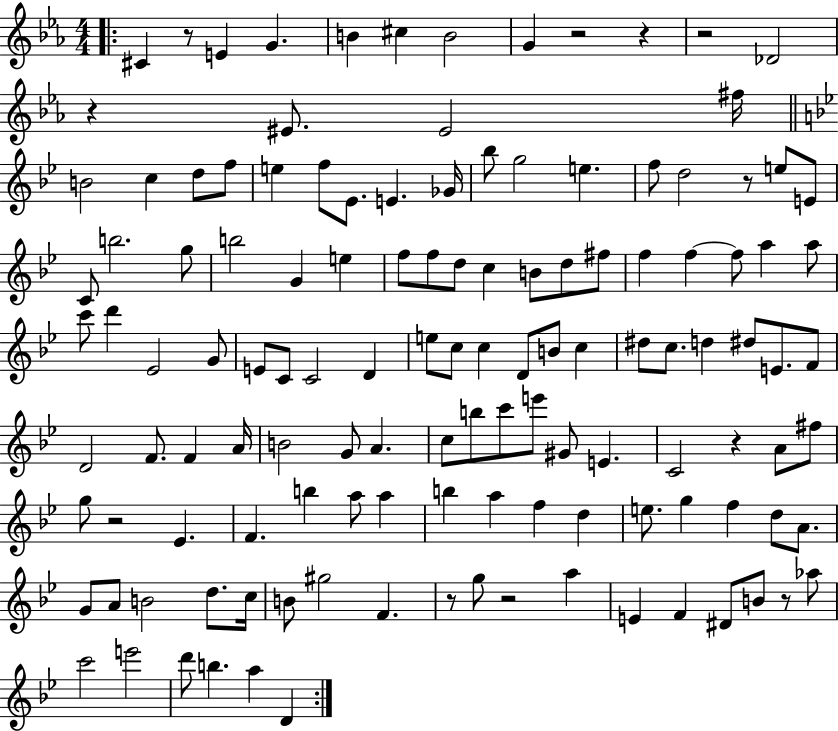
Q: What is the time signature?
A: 4/4